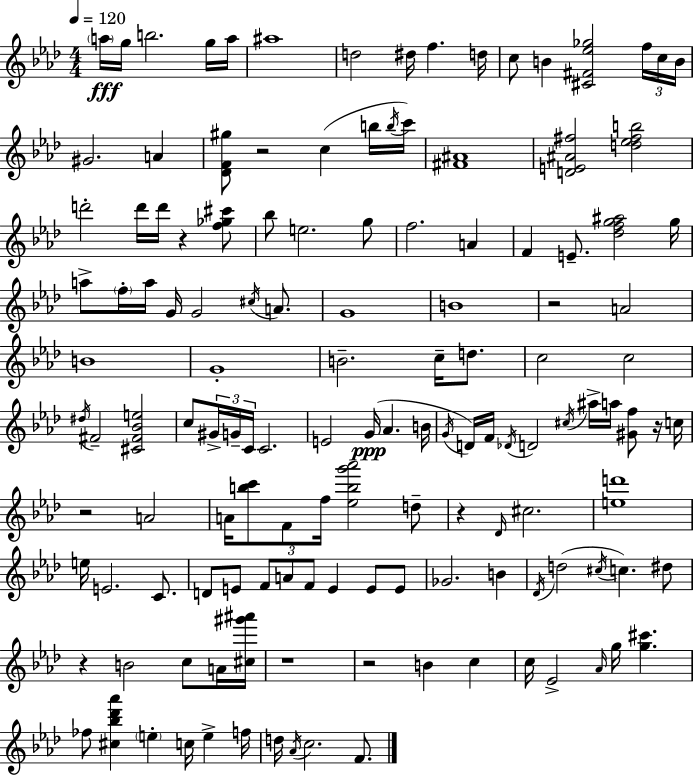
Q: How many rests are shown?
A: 9